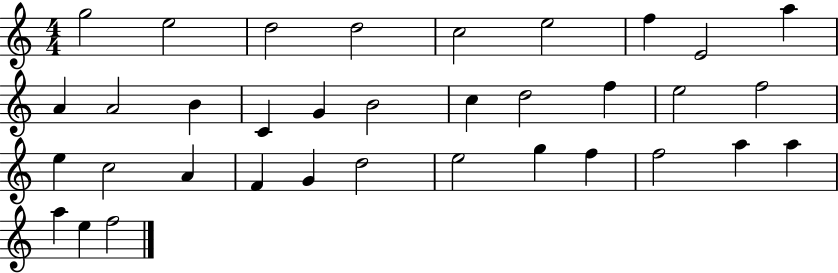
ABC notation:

X:1
T:
M:4/4
L:1/8
K:C
g4 e4 | d4 d4 | c4 e4 | f2 E4 a2 |
A2 A4 B2 | C2 G2 B4 | c2 d4 f2 | e4 f4 |
e2 c4 A2 | F2 G2 d4 | e4 g2 f2 | f4 a2 a2 |
a2 e2 f4 |]